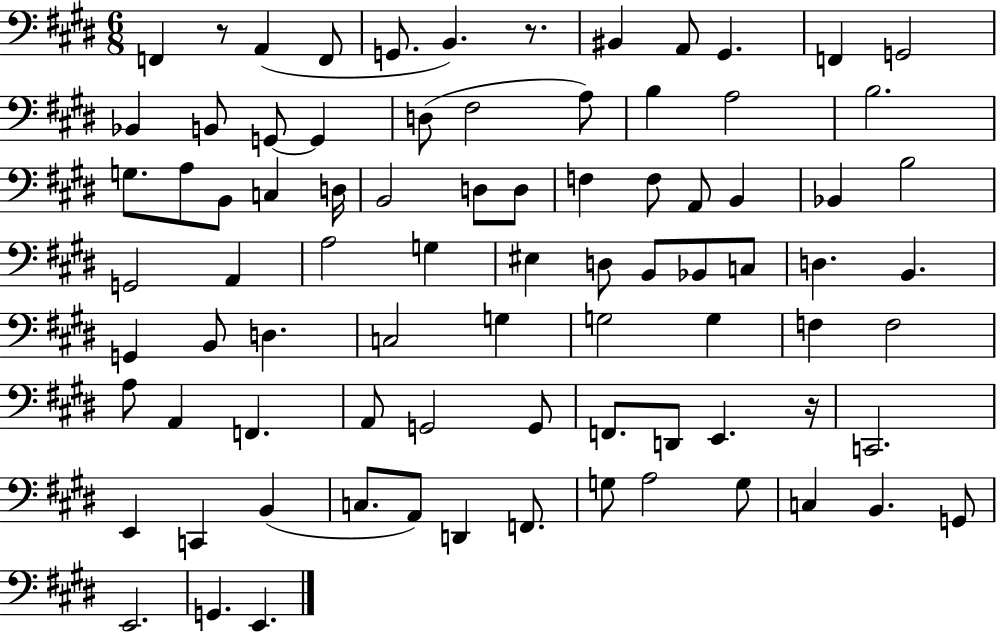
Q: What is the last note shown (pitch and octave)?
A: E2